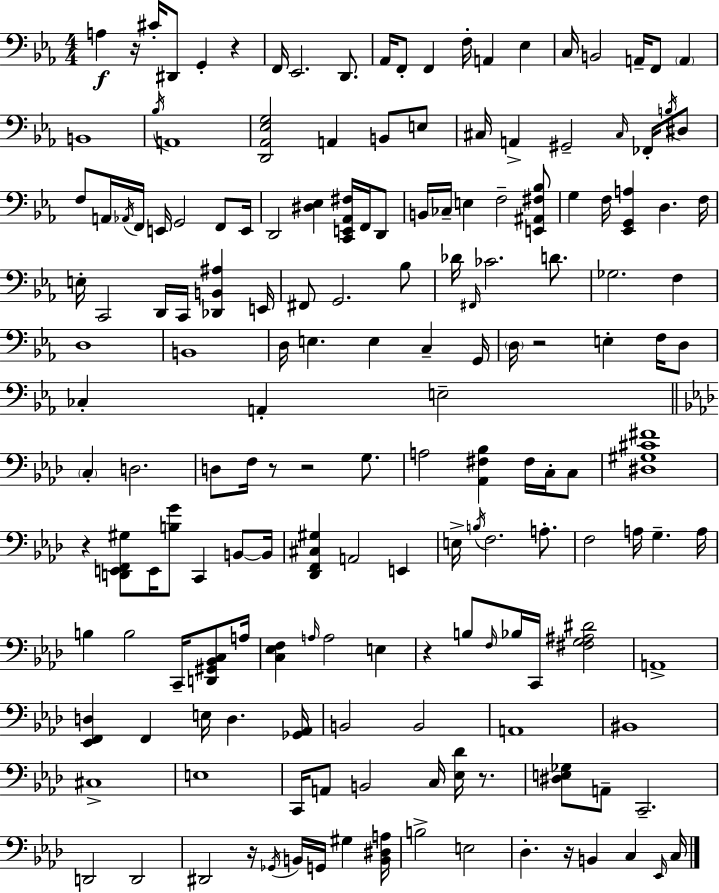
X:1
T:
M:4/4
L:1/8
K:Cm clef=bass
!f!=A,2 z/2 .^C/2 ^D,, .G,,2 z2 | F,,/2 E,,6 D,,3/2 | A,,/2 .F,, F,,2 .F,/2 =A,,2 E,2 | C,/2 =B,,4 !tenuto!=A,,/2 F,, =A,,2 |
=B,,8 | {/B,/2} =A,,8 | [D,,A,,E,G,]4 =A,,2 =B,, =E, | ^C,/2 !accent!=A,,2 !tenuto!^G,,4 {^C,/2} ._F,,/2 {/=B,/2} ^D, |
F, =A,,/2 {/_A,,/2} F,,/2 =E,,/2 G,,4 F,, =E,,/2 | D,,4 [^D,E,]2 [C,,=E,,A,,^F,]/2 =F,,/2 =D,, | =B,,/2 !tenuto!_C,/2 =E,2 !tenuto!F,4 [=E,,^A,,^F,_B,] | G,2 F,/2 [E,,G,,=A,]2 D,3 F,/2 |
.=E,/2 C,,4 D,,/2 C,,/2 [_D,,=B,,^A,]2 =E,,/2 | ^F,, G,,6 B, | _D/2 {^F,,/2} _C6 =D3/2 | _G,6 F,2 |
D,8 | =B,,8 | D,/2 =E,3 =E,2 !tenuto!C,2 G,,/2 | D,/2 z4 .=E,2 F,/2 D, |
._C,2 .=A,,2 !tenuto!=E,4 ||
K:Ab clef=bass
.C,2 =D,6 | =D, F,/2 z z4 G,3/2 | =A,4 [_A,,^F,B,]2 ^F,/2 .C,/2 C, | [^D,^G,^C^F]8 |
z2 [=D,,=E,,F,,^G,] =E,,/2 [=B,=G] C,,2 =B,,- =B,,/2 | [D,,F,,^C,^G,]2 =A,,4 =E,,2 | !accent!=E,/2 {/=B,/2} F,6 .=A,3/2 | F,4 =A,/2 !tenuto!G,3 =A,/2 |
=B,2 =B,4 !tenuto!C,,/2 [=D,,^G,,_B,,C,] =A,/2 | [C,E,F,]2 {=A,/2} =A,4 =E,2 | z2 =B, {F,/2} _B,/2 C,,/2 [^F,G,^A,^D]4 | !accent!=A,,8 |
[E,,F,,=D,]2 F,,2 =E,/2 =D,3 [_G,,A,,]/2 | =B,,4 =B,,4 | =A,,8 | ^B,,8 |
!accent!^C,8 | =E,8 | C,,/2 =A,, =B,,4 C,/2 [E,D]/2 z3/2 | [^D,=E,_G,] !tenuto!=A,, !tenuto!C,,6 |
=D,,4 =D,,4 | ^D,,4 z/2 {/_G,,/2} =B,,/2 =G,,/2 ^G,2 [=B,,^D,=A,]/2 | !accent!=B,4 =E,4 | .D,3 z/2 =B,,2 C,2 {E,,/2} C,/2 |]